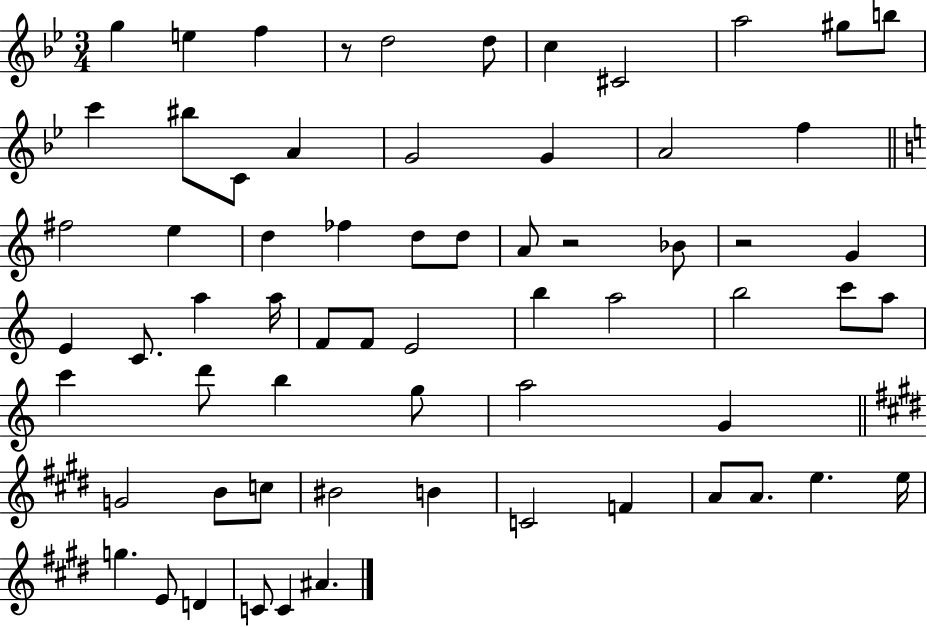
{
  \clef treble
  \numericTimeSignature
  \time 3/4
  \key bes \major
  g''4 e''4 f''4 | r8 d''2 d''8 | c''4 cis'2 | a''2 gis''8 b''8 | \break c'''4 bis''8 c'8 a'4 | g'2 g'4 | a'2 f''4 | \bar "||" \break \key c \major fis''2 e''4 | d''4 fes''4 d''8 d''8 | a'8 r2 bes'8 | r2 g'4 | \break e'4 c'8. a''4 a''16 | f'8 f'8 e'2 | b''4 a''2 | b''2 c'''8 a''8 | \break c'''4 d'''8 b''4 g''8 | a''2 g'4 | \bar "||" \break \key e \major g'2 b'8 c''8 | bis'2 b'4 | c'2 f'4 | a'8 a'8. e''4. e''16 | \break g''4. e'8 d'4 | c'8 c'4 ais'4. | \bar "|."
}